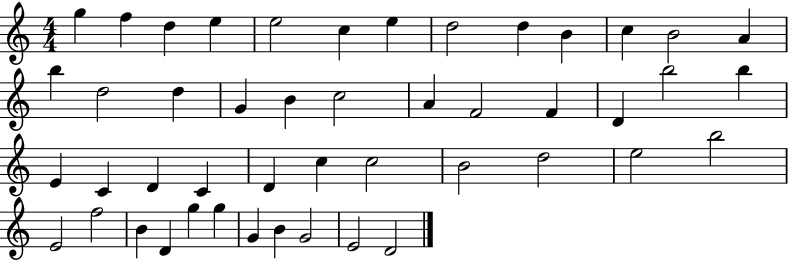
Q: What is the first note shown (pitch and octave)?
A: G5